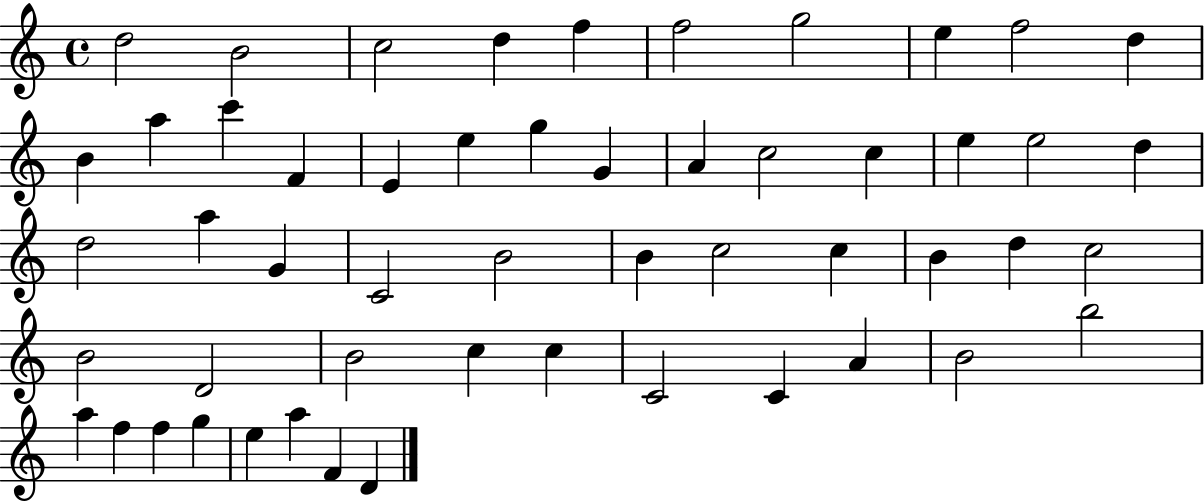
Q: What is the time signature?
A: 4/4